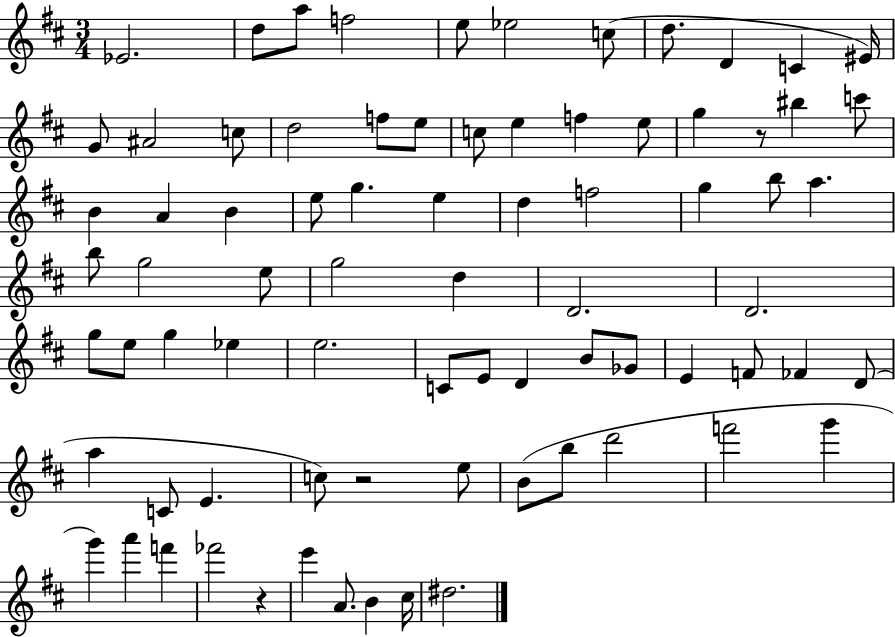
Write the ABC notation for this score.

X:1
T:
M:3/4
L:1/8
K:D
_E6 | d a =f4 | e _e4 (=c | d3/2 D2 =C2 ^E/2) |
G ^A4 =c | d4 =f e | =c e2 =f2 e | g2 z ^b2 =c' |
B2 A2 B2 | e g3 e2 | d2 =f4 | g2 b a3 |
b g4 e | g4 d2 | D6 | D6 |
g e g2 _e2 | e6 | =C E D2 B _G | E2 =F _F2 (D |
a2 =C E3 | =c) z4 e | (B b d'4 | =f'4 g'2 |
g'2) a'2 =f'2 | _f'4 z2 | e'2 A3/2 B2 c/2 | ^d6 |]